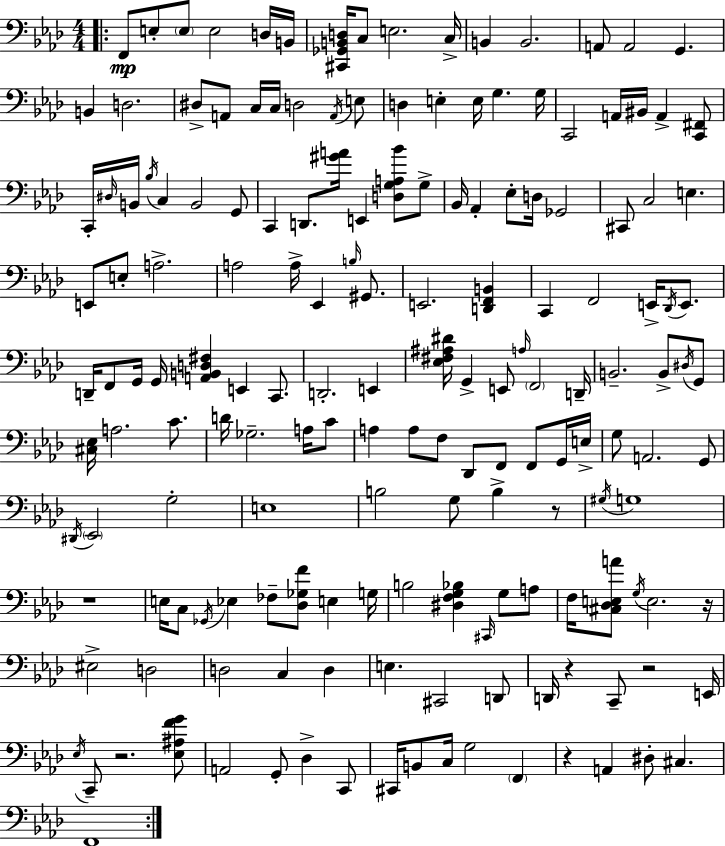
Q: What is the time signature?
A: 4/4